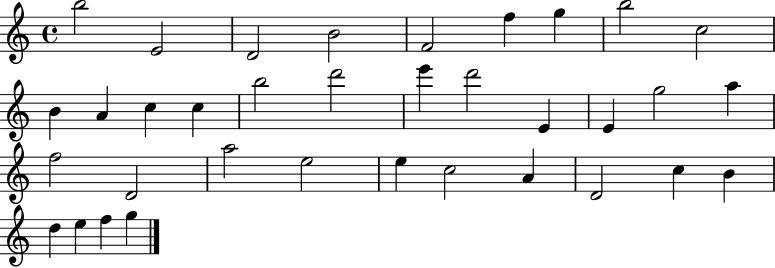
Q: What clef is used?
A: treble